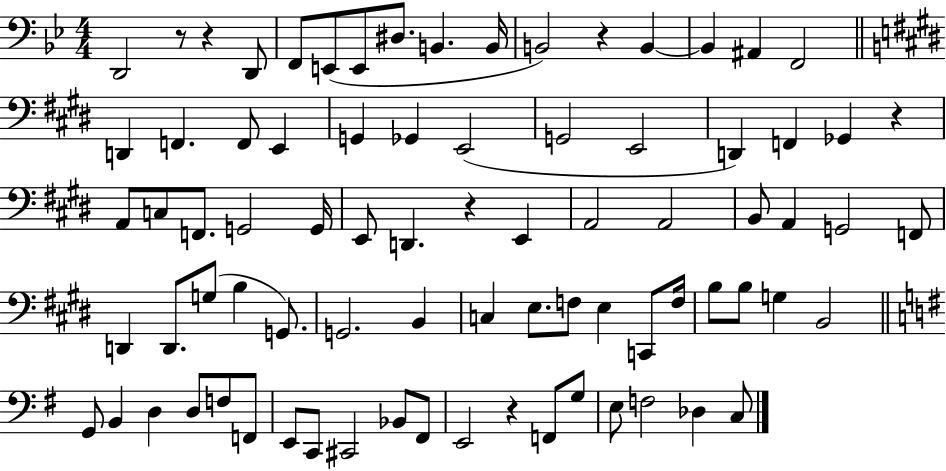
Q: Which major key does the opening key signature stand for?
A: Bb major